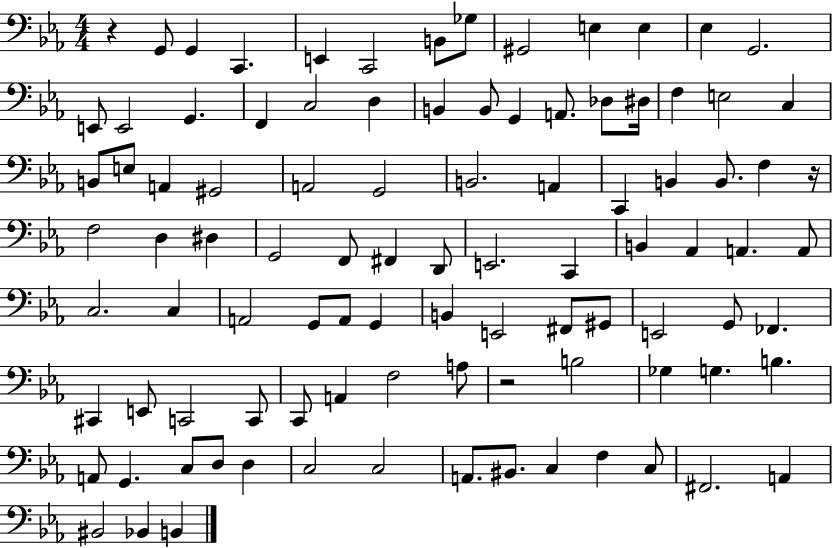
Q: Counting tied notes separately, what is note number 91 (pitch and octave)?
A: A2